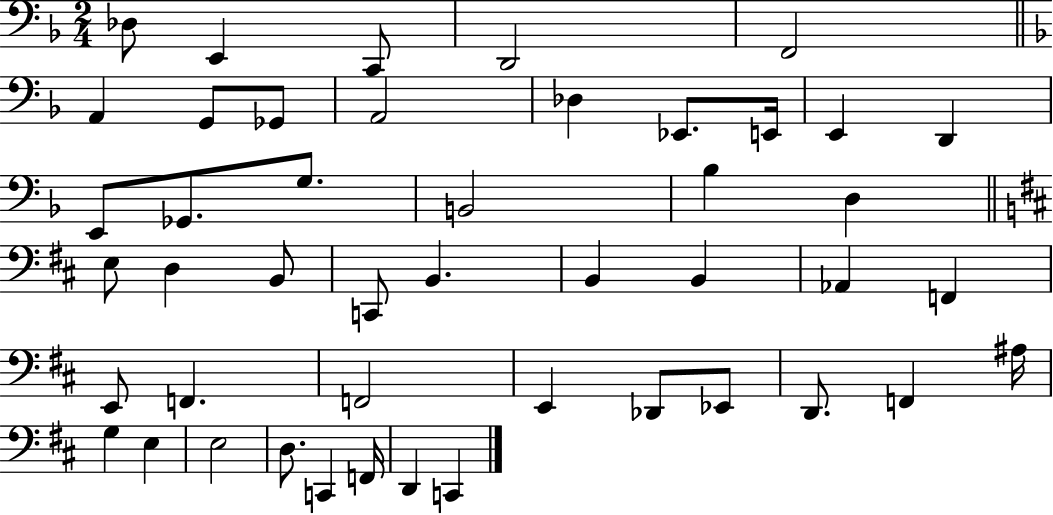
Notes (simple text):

Db3/e E2/q C2/e D2/h F2/h A2/q G2/e Gb2/e A2/h Db3/q Eb2/e. E2/s E2/q D2/q E2/e Gb2/e. G3/e. B2/h Bb3/q D3/q E3/e D3/q B2/e C2/e B2/q. B2/q B2/q Ab2/q F2/q E2/e F2/q. F2/h E2/q Db2/e Eb2/e D2/e. F2/q A#3/s G3/q E3/q E3/h D3/e. C2/q F2/s D2/q C2/q